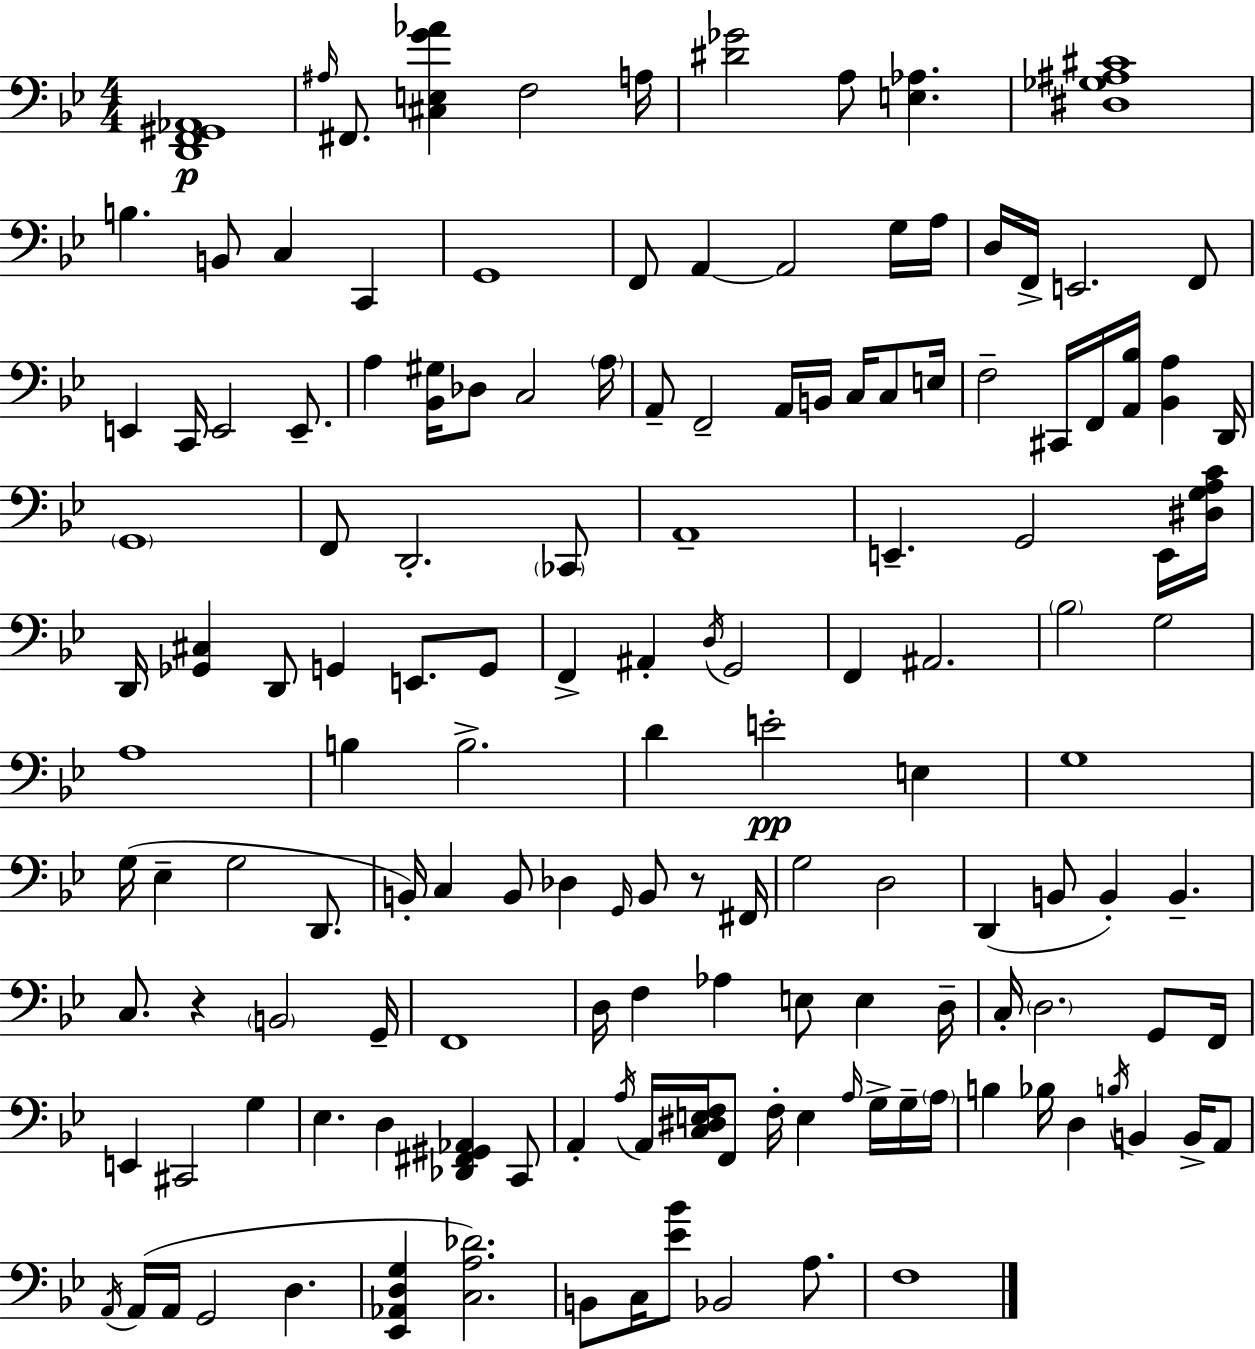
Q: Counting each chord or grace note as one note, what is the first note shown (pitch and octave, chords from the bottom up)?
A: [D2,F2,G#2,Ab2]